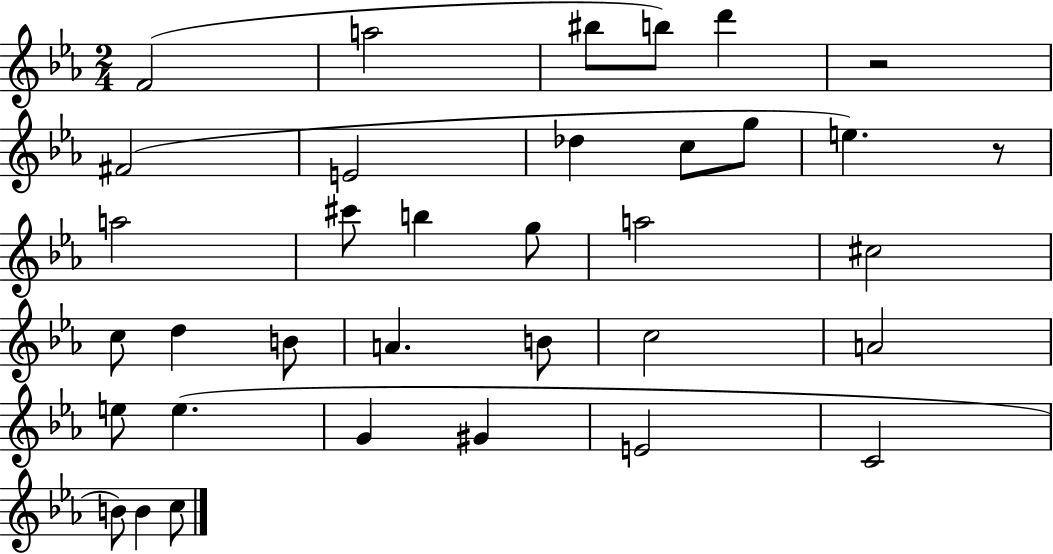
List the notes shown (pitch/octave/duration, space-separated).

F4/h A5/h B#5/e B5/e D6/q R/h F#4/h E4/h Db5/q C5/e G5/e E5/q. R/e A5/h C#6/e B5/q G5/e A5/h C#5/h C5/e D5/q B4/e A4/q. B4/e C5/h A4/h E5/e E5/q. G4/q G#4/q E4/h C4/h B4/e B4/q C5/e